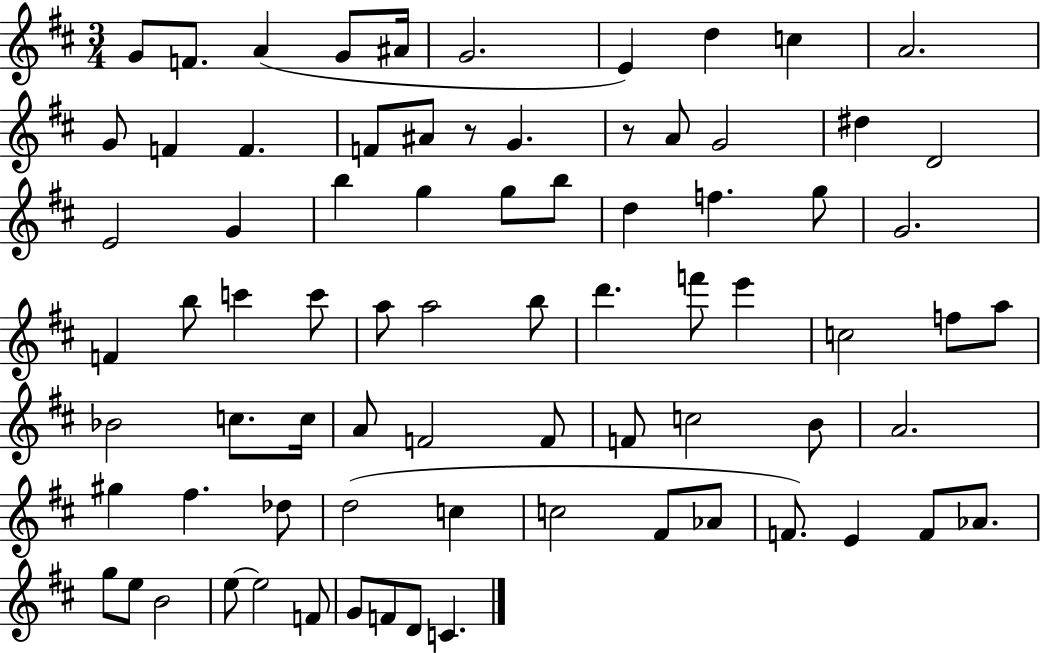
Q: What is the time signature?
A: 3/4